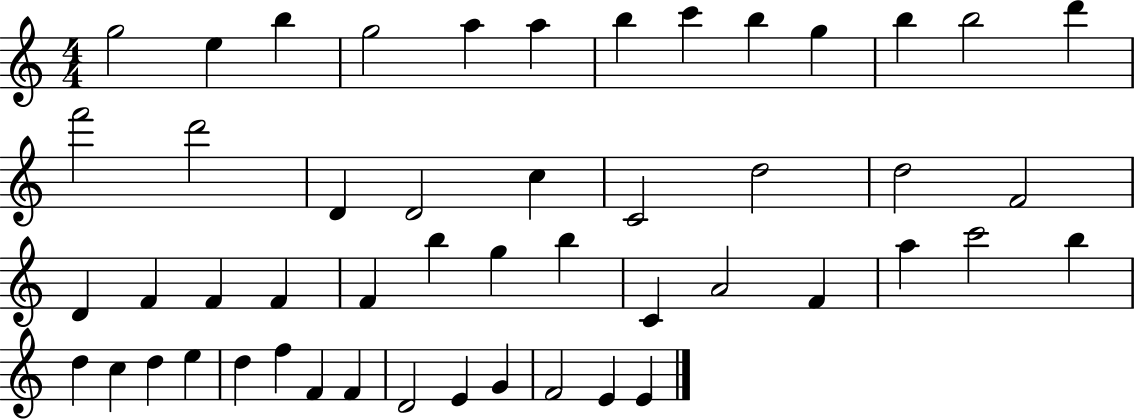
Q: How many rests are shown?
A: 0